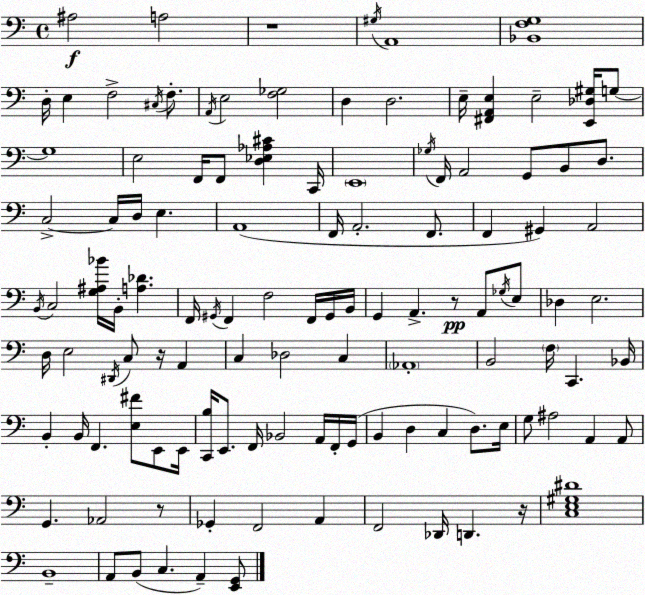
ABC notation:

X:1
T:
M:C
L:1/8
K:C clef=bass
!f!^A,4 =A,4 | z8 | {/^G,/2} A,,8 | [_B,,F,G,]8 |
.D,/2 E,2 !accent!F,4 {/^C,/2} .F,3/2 | {/A,,/2} E,4 [F,_G,]4 | D,2 D,6 | !tenuto!E,/2 [^F,,A,,E,]2 !tenuto!E,4 [E,,_D,^G,]/2 =G,- |
G,8 | E,4 F,,/2 F,, [D,_E,_A,^C]2 =C,,/2 | E,,8 | {/_G,/2} F,,/2 A,,4 =G,, B,, D,3/2 |
!accent!C,4- C,/2 D,/2 E,3 | (A,,8 | F,,/2 .A,,6 F,,3/2 | F,,2 ^G,,2) A,,4 |
{/B,,/2} C,4 [G,^A,_B]/2 .=B,,/2 [=A,_D]3 | F,,/2 {/^G,,/2} F,,2 F,4 F,,/2 ^G,,/2 B,,/2 | G,,2 !accent!A,,3 !pp!z A,, {/_G,/2} E, | _D,2 E,6 |
D,/2 E,4 {/^D,,/2} C, z/2 A,,2 | C,2 _D,4 C,2 | ._A,,8 | B,,4 F,/2 C,,3 _B,,/2 |
.B,,2 B,,/2 F,,3 [E,^F] E,, E,,/2 | [C,,B,]/2 E,,3/2 F,,/2 _B,,4 A,,/2 .F,,/2 (G,,/2 | B,,2 D,2 C,2 D,3/2) E,/2 | G, ^A,4 =A,,2 =A,, |
G,,3 _A,,4 z | ._G,,2 F,,4 A,,2 | F,,4 _D,,/2 =D,,3 z/2 | [C,E,^G,^D]8 |
!tenuto!B,,8 | A,, (B,, C,3 !tenuto!A,,2) [E,,G,,] |]